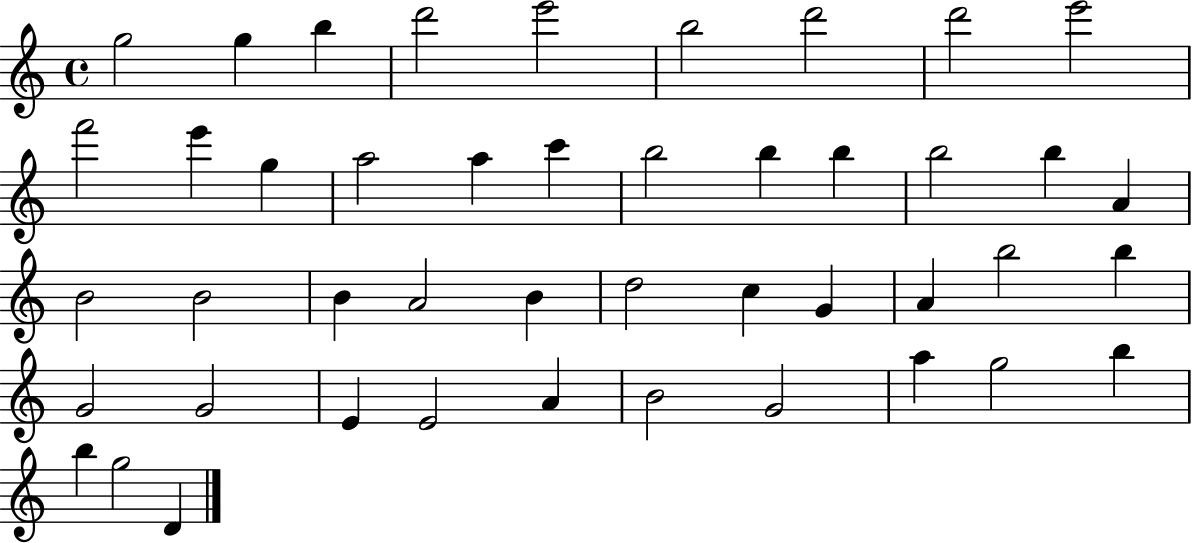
{
  \clef treble
  \time 4/4
  \defaultTimeSignature
  \key c \major
  g''2 g''4 b''4 | d'''2 e'''2 | b''2 d'''2 | d'''2 e'''2 | \break f'''2 e'''4 g''4 | a''2 a''4 c'''4 | b''2 b''4 b''4 | b''2 b''4 a'4 | \break b'2 b'2 | b'4 a'2 b'4 | d''2 c''4 g'4 | a'4 b''2 b''4 | \break g'2 g'2 | e'4 e'2 a'4 | b'2 g'2 | a''4 g''2 b''4 | \break b''4 g''2 d'4 | \bar "|."
}